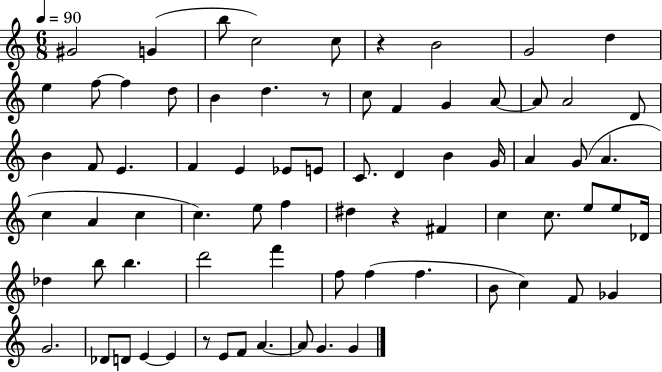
{
  \clef treble
  \numericTimeSignature
  \time 6/8
  \key c \major
  \tempo 4 = 90
  gis'2 g'4( | b''8 c''2) c''8 | r4 b'2 | g'2 d''4 | \break e''4 f''8~ f''4 d''8 | b'4 d''4. r8 | c''8 f'4 g'4 a'8~ | a'8 a'2 d'8 | \break b'4 f'8 e'4. | f'4 e'4 ees'8 e'8 | c'8. d'4 b'4 g'16 | a'4 g'8( a'4. | \break c''4 a'4 c''4 | c''4.) e''8 f''4 | dis''4 r4 fis'4 | c''4 c''8. e''8 e''8 des'16 | \break des''4 b''8 b''4. | d'''2 f'''4 | f''8 f''4( f''4. | b'8 c''4) f'8 ges'4 | \break g'2. | des'8 d'8 e'4~ e'4 | r8 e'8 f'8 a'4.~ | a'8 g'4. g'4 | \break \bar "|."
}